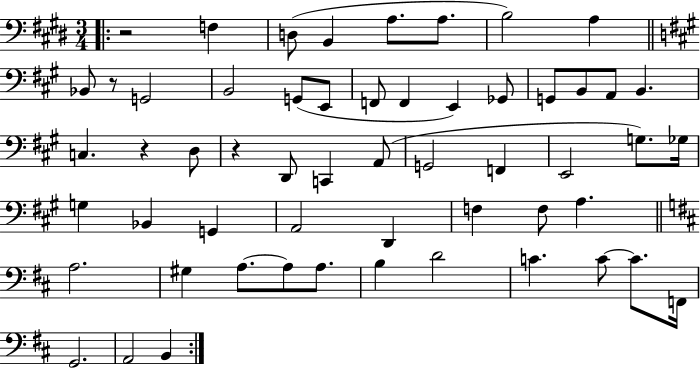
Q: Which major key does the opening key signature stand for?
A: E major